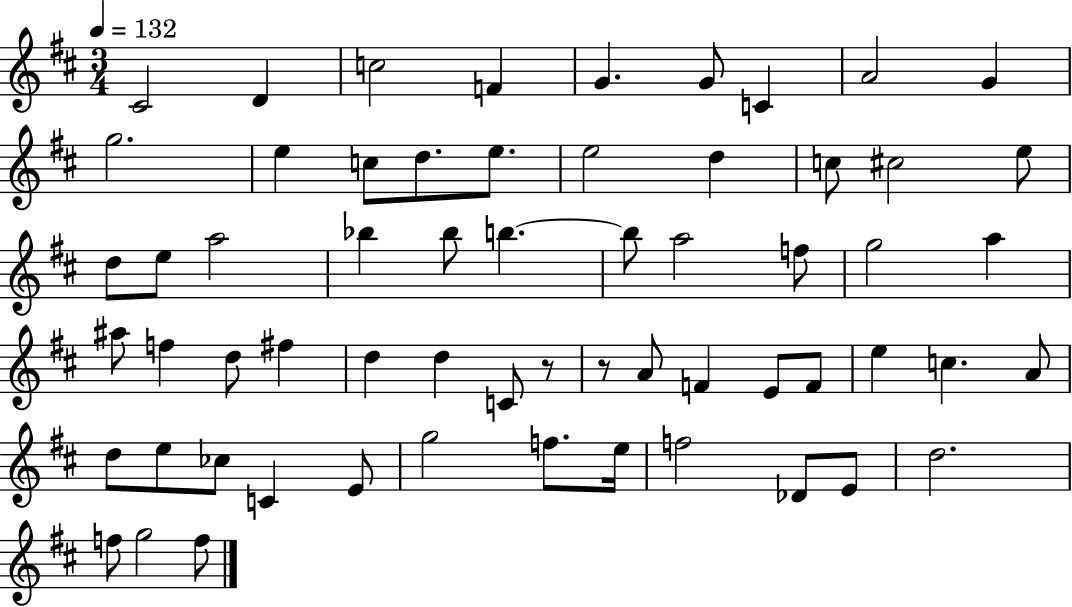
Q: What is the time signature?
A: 3/4